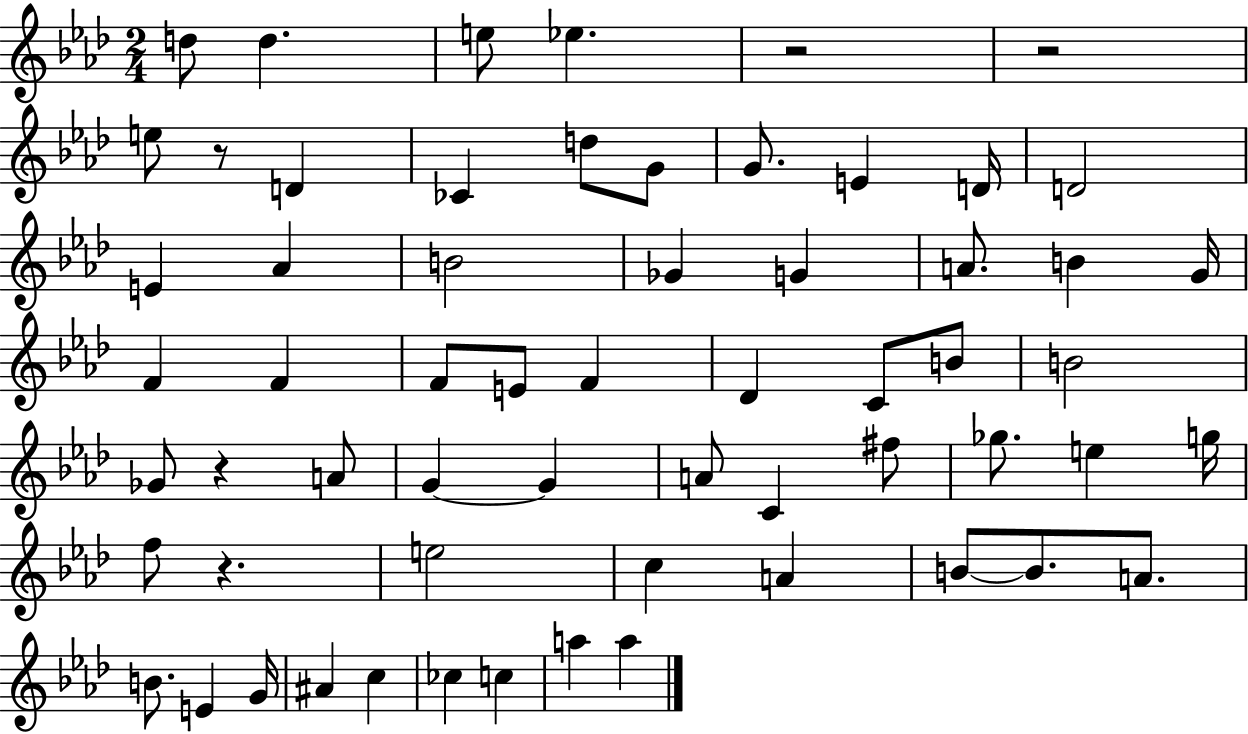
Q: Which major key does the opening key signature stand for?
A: Ab major